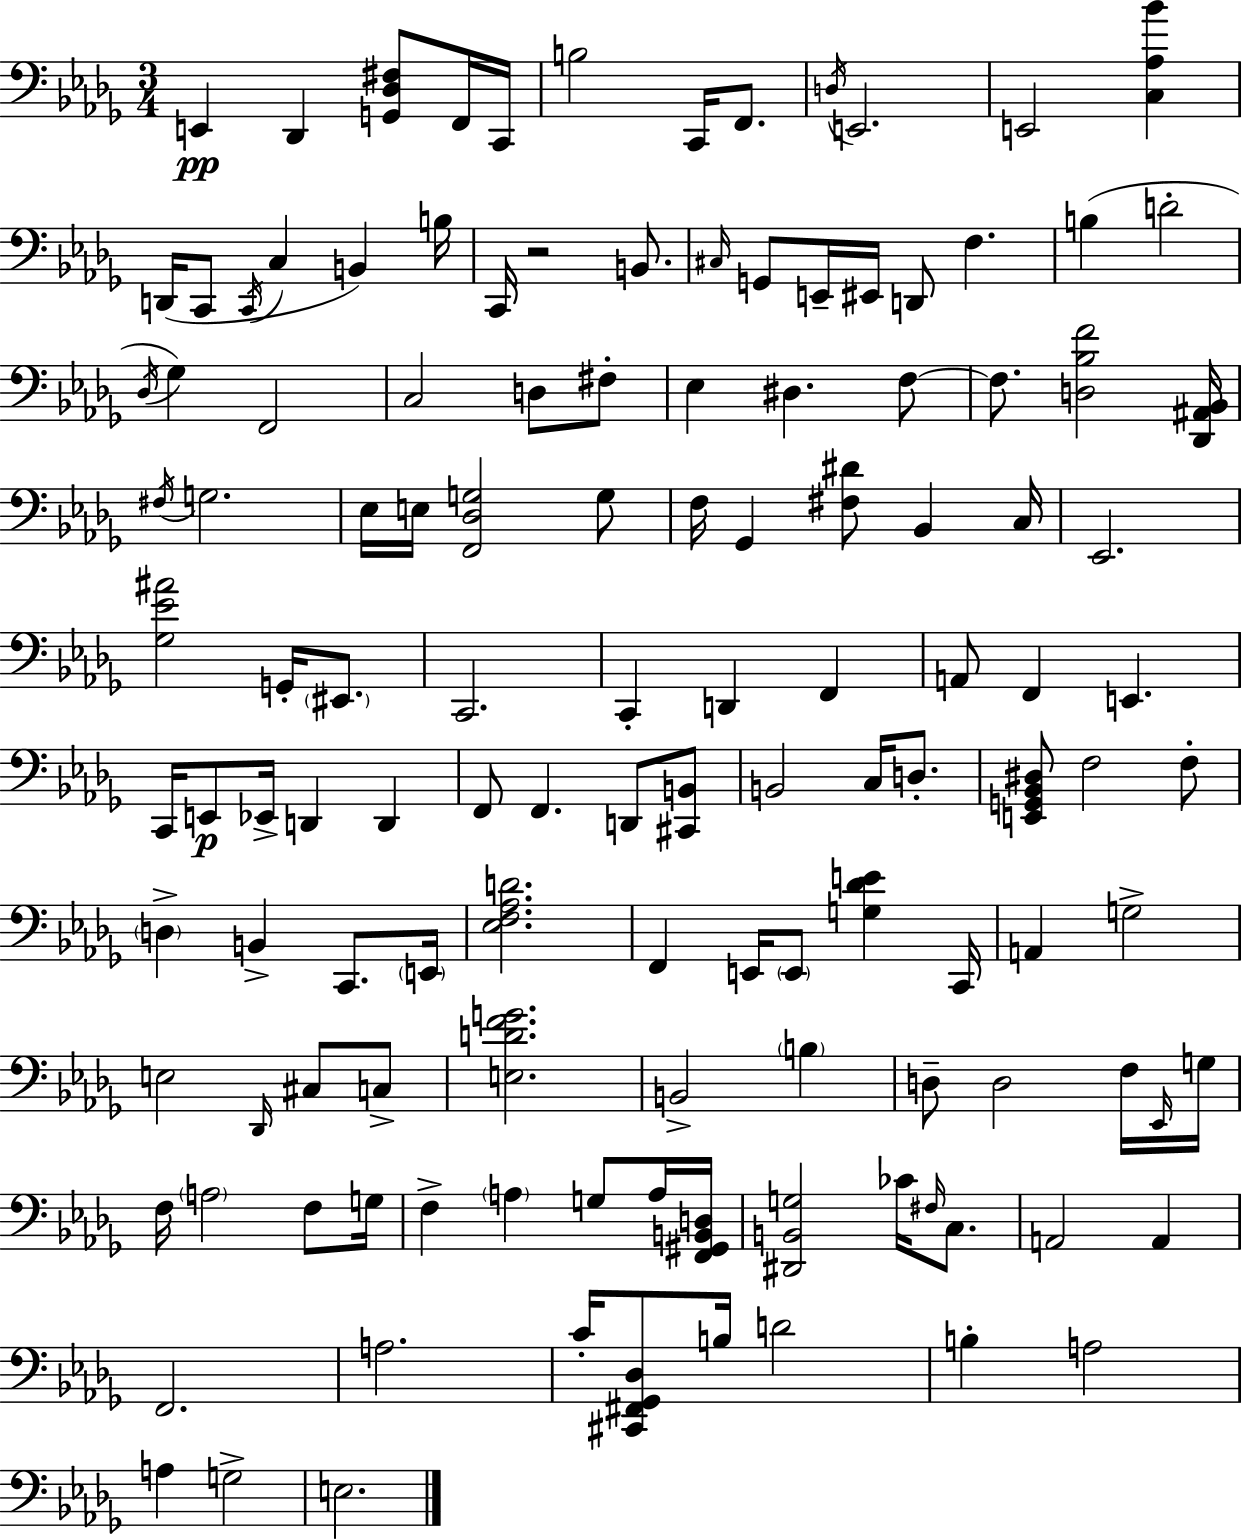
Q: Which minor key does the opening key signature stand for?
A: Bb minor